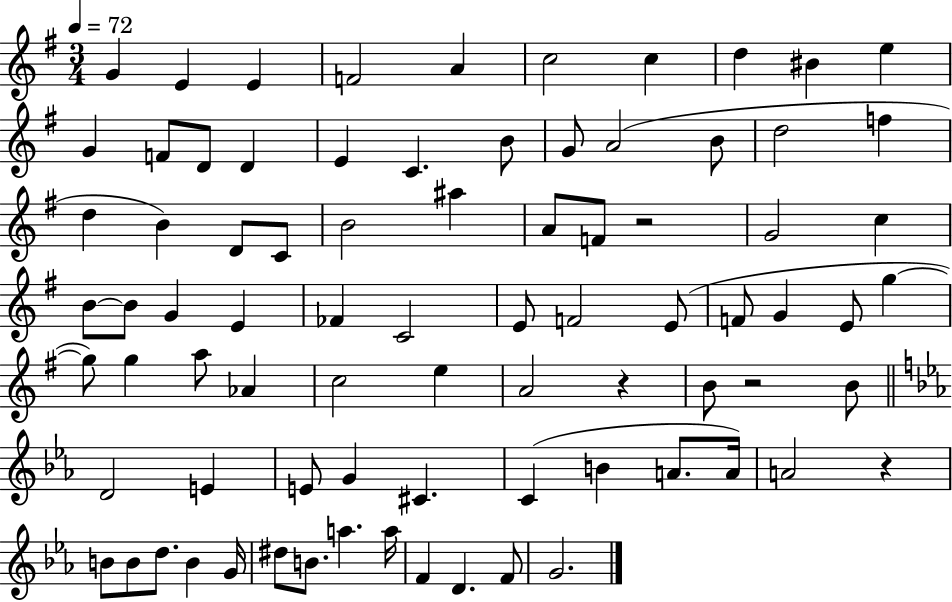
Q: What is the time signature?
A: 3/4